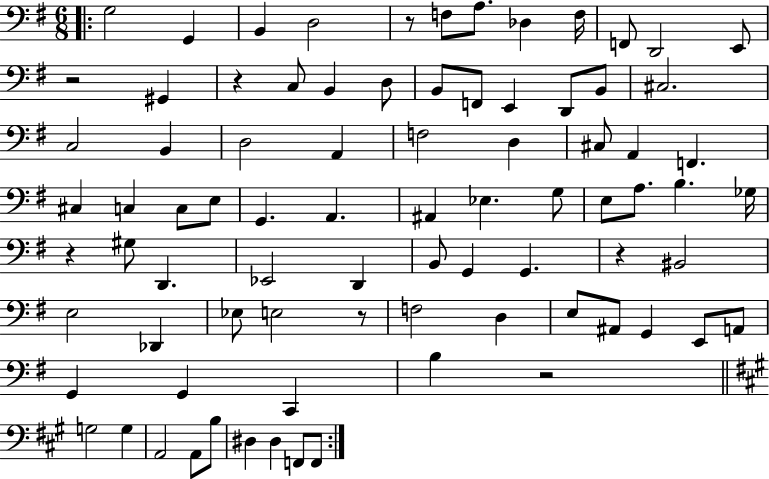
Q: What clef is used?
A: bass